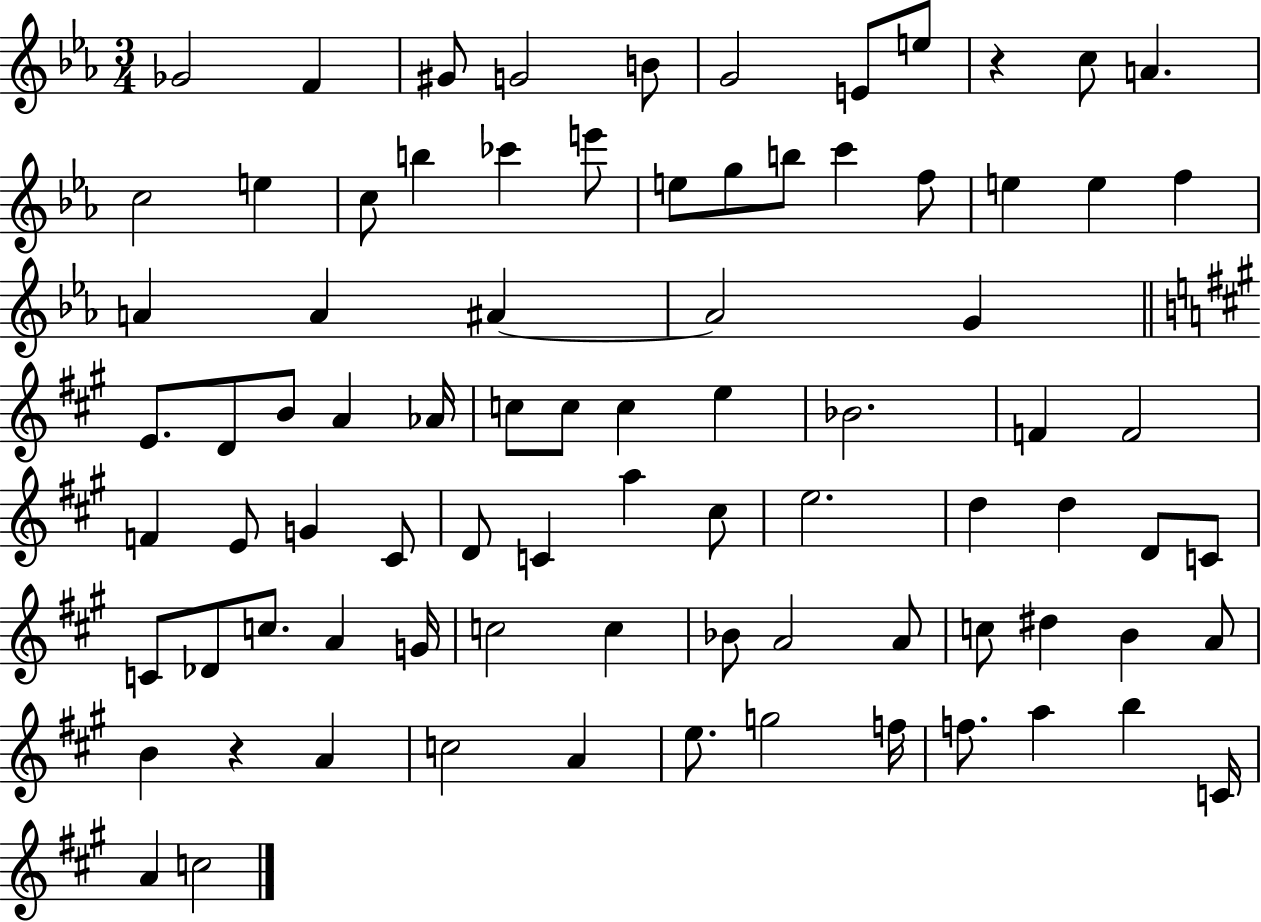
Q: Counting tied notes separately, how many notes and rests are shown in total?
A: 83